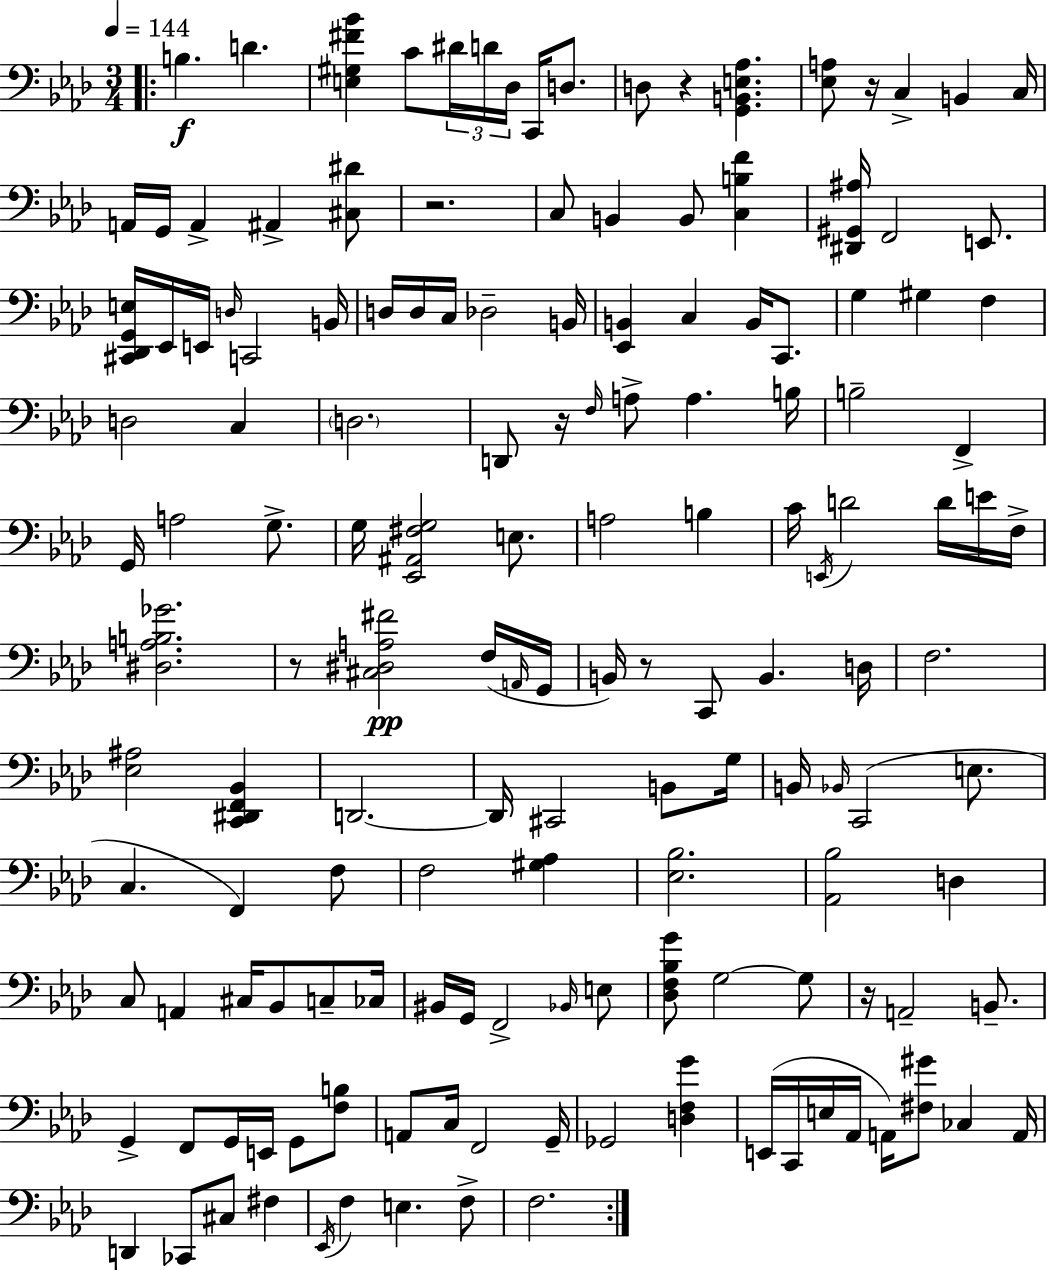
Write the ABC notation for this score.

X:1
T:
M:3/4
L:1/8
Q:1/4=144
K:Ab clef=bass
|: !f!=B,3 =D3 | [=E,^G,^FB]2 C (3^D/2 =D/2 _D,/2 C,,/2 =D,3/2 | =D, z2 [G,,=B,,=E,A,]3 | [E,=A,] z/2 !accent!C,2 =B,,2 C,/2 |
=A,,/2 G,,/2 !accent!=A,,2 !accent!^A,,2 [^C,^D] | z6 | C, =B,,2 =B,, [C,=B,F]2 | [^D,,^G,,^A,]/2 F,,4 =E,,3/2 |
[^C,,D,,G,,=E,]/2 _E,,/2 =E,,/2 {=D,/2} =C,,4 =B,,/2 | =D,/2 =D,/2 C,/2 !tenuto!_D,4 =B,,/2 | [E,,=B,,]2 C,2 =B,,/2 C,,3/2 | G,2 ^G,2 F,2 |
=D,4 C,2 | =D,6 | =D,, z/2 {F,/2} !accent!=A, =A,3 =B,/2 | !tenuto!=B,4 !accent!F,,2 |
G,,/2 =A,4 !accent!G,3/2 | G,/2 [E,,^A,,^F,G,]4 =E,3/2 | =A,4 =B,2 | C/2 {/=E,,/2} =D4 =D/2 =E/2 !accent!F,/2 |
[^D,=A,=B,_G]6 | z !pp![^C,^D,=A,^F]4 (=F,/2 {=A,,/2} G,,/2 | =B,,/2) z C,, =B,,3 =D,/2 | F,6 |
[E,^A,]4 [C,,^D,,F,,B,,]2 | =D,,6- | =D,,/2 ^C,,4 =B,, G,/2 | =B,,/2 {_B,,/2} (C,,4 =E,3/2 |
C,3 F,,2) F, | F,4 [^G,A,]2 | [E,B,]6 | [A,,B,]4 =D,2 |
C, =A,,2 ^C,/2 B,, !tenuto!=C, _C,/2 | ^B,,/2 G,,/2 !accent!F,,4 {_B,,/2} =E, | [D,F,B,G] G,4- G, | z/2 !tenuto!=A,,4 !tenuto!=B,,3/2 |
!accent!G,,2 F,, G,,/2 =E,,/2 G,, [F,=B,] | =A,, C,/2 F,,4 !tenuto!G,,/2 | _G,,4 [=D,F,=G]2 | (=E,,/2 C,,/2 =E,/2 A,,/2 =A,,/2) [^F,^G] _C,2 =A,,/2 |
=D,,2 _C,, ^C, ^F,2 | {/E,,/2} F,2 =E,3 !accent!F, | F,6 :|